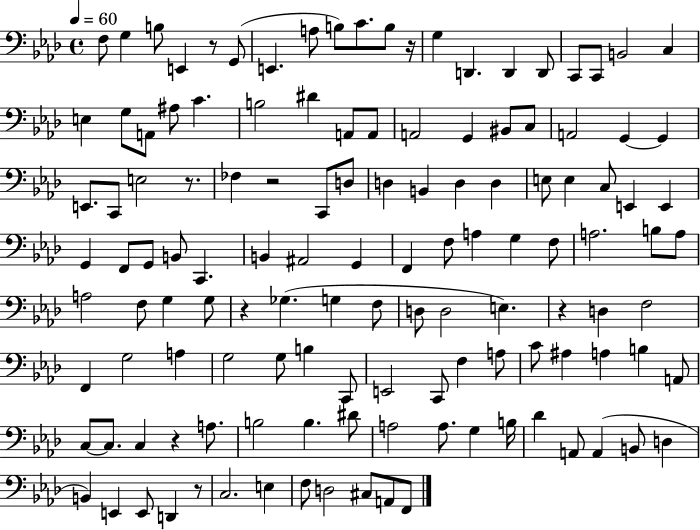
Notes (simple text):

F3/e G3/q B3/e E2/q R/e G2/e E2/q. A3/e B3/e C4/e. B3/e R/s G3/q D2/q. D2/q D2/e C2/e C2/e B2/h C3/q E3/q G3/e A2/e A#3/e C4/q. B3/h D#4/q A2/e A2/e A2/h G2/q B#2/e C3/e A2/h G2/q G2/q E2/e. C2/e E3/h R/e. Fb3/q R/h C2/e D3/e D3/q B2/q D3/q D3/q E3/e E3/q C3/e E2/q E2/q G2/q F2/e G2/e B2/e C2/q. B2/q A#2/h G2/q F2/q F3/e A3/q G3/q F3/e A3/h. B3/e A3/e A3/h F3/e G3/q G3/e R/q Gb3/q. G3/q F3/e D3/e D3/h E3/q. R/q D3/q F3/h F2/q G3/h A3/q G3/h G3/e B3/q C2/e E2/h C2/e F3/q A3/e C4/e A#3/q A3/q B3/q A2/e C3/e C3/e. C3/q R/q A3/e. B3/h B3/q. D#4/e A3/h A3/e. G3/q B3/s Db4/q A2/e A2/q B2/e D3/q B2/q E2/q E2/e D2/q R/e C3/h. E3/q F3/e D3/h C#3/e A2/e F2/e